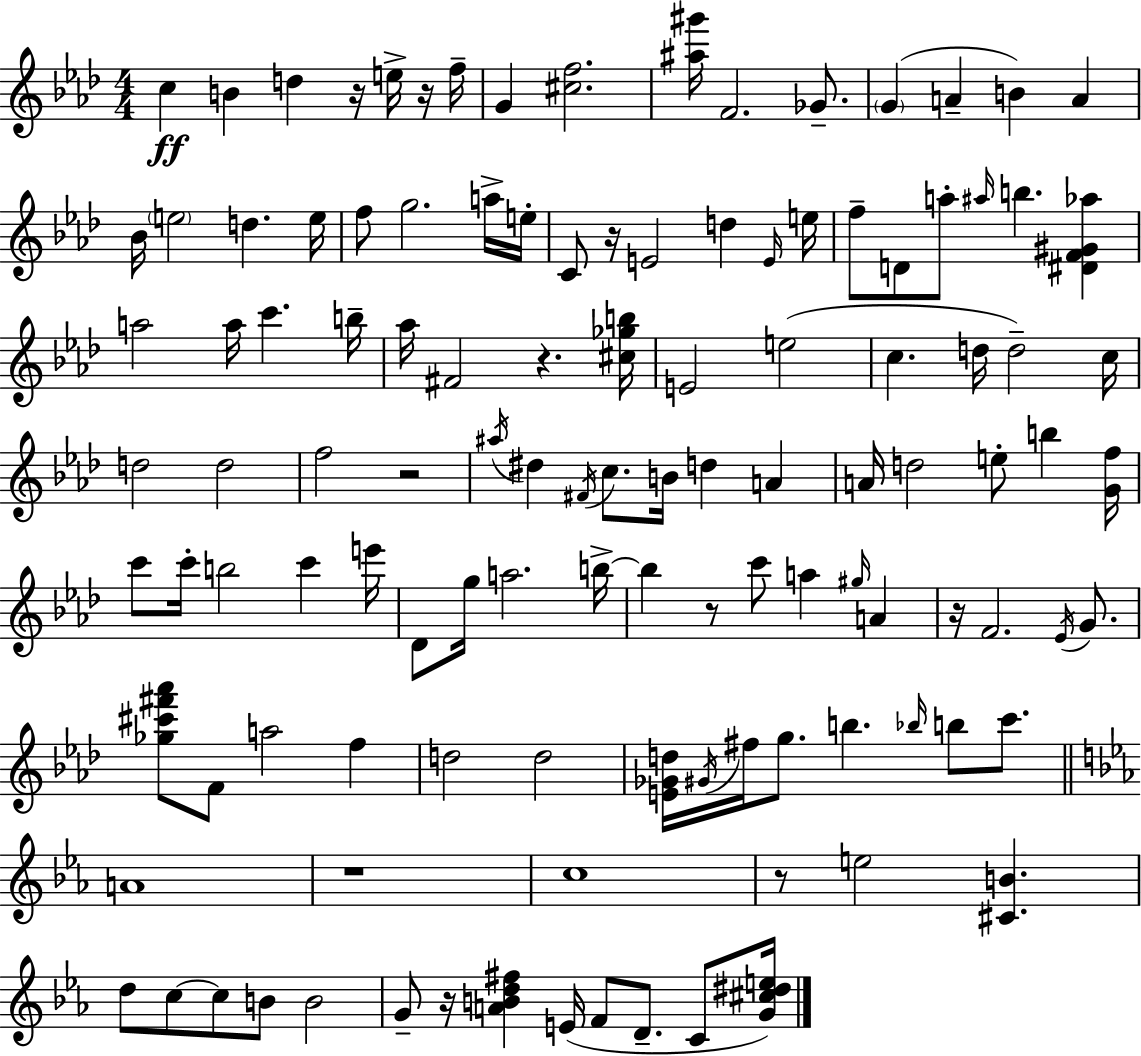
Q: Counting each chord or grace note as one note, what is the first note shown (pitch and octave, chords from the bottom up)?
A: C5